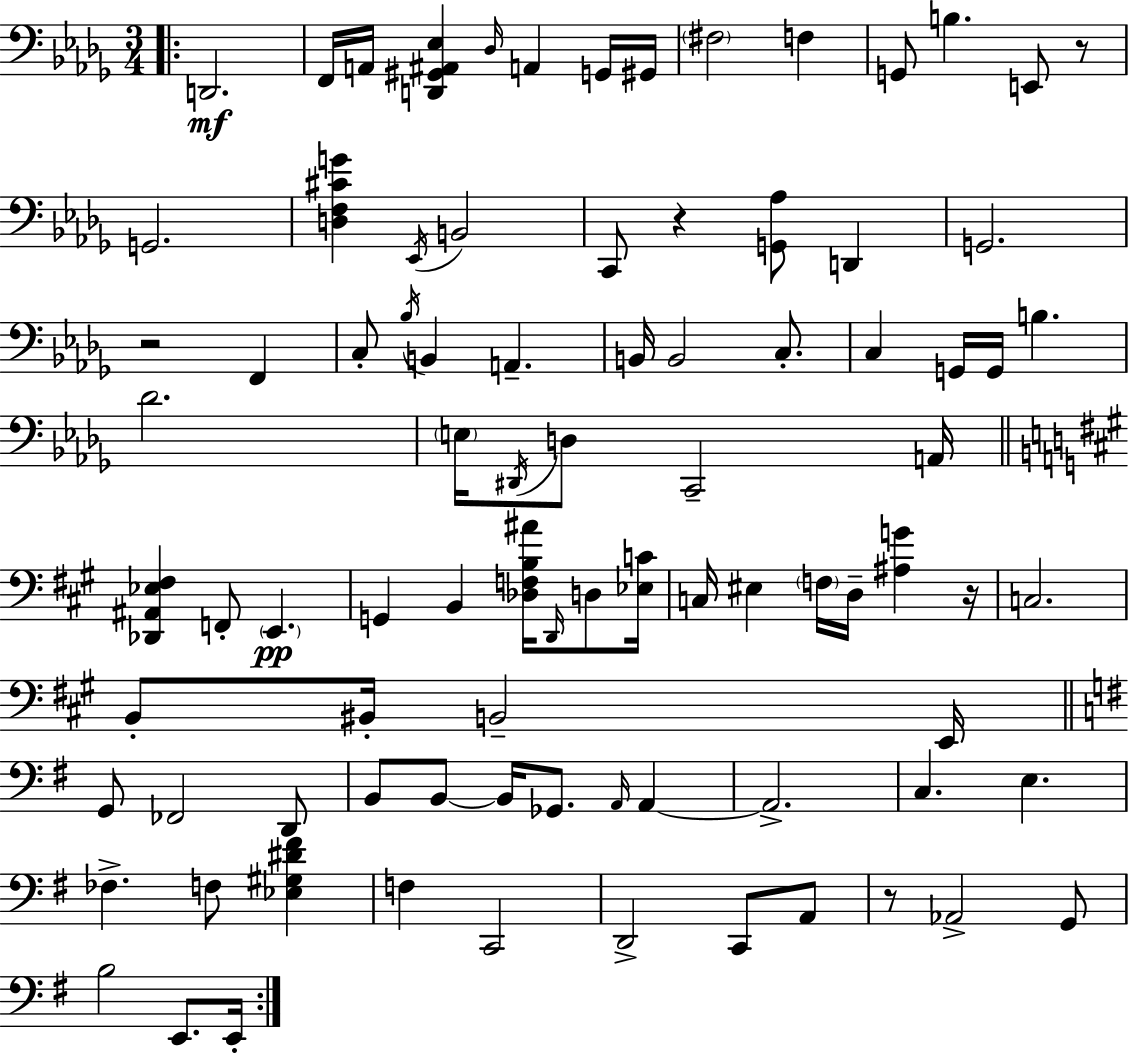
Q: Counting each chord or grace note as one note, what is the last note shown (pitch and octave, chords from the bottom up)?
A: E2